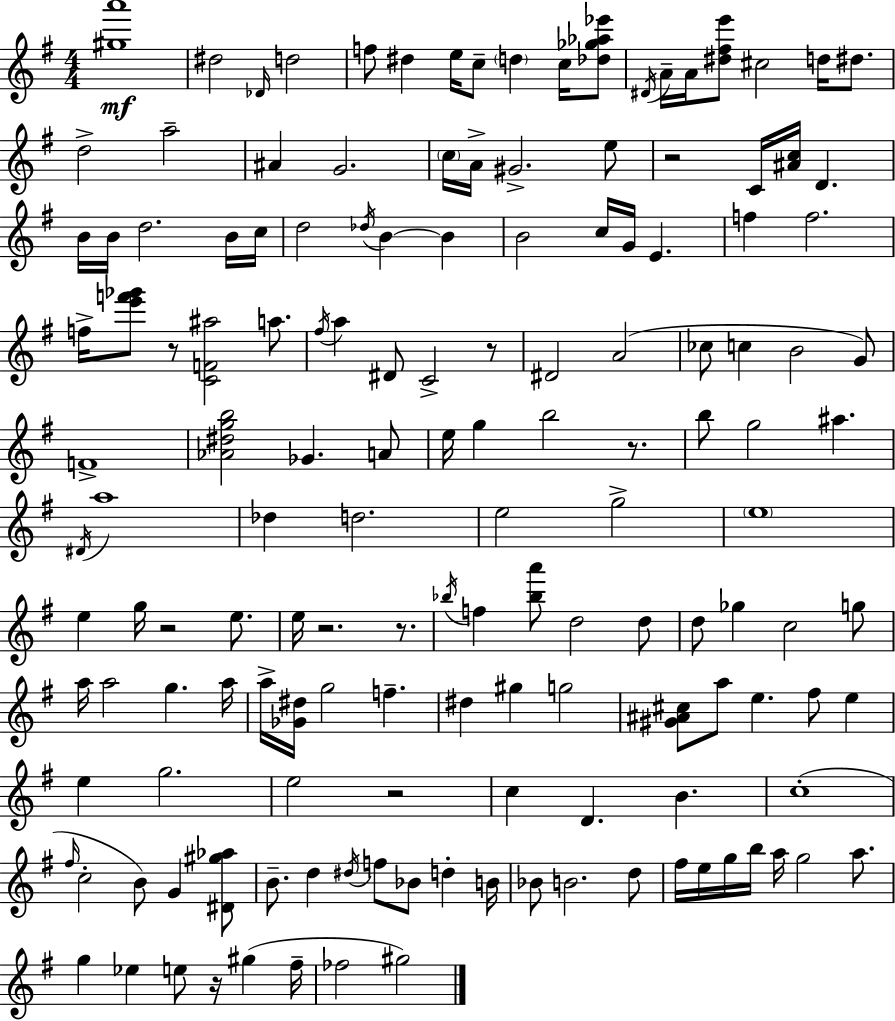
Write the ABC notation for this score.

X:1
T:
M:4/4
L:1/8
K:Em
!mf![^ga']8 | ^d4 {_D/2} =d4 | =f ^d2 e/2 !tenuto!c =d2 c/2 [_d_g_a_e'] | {/^D/2} !tenuto!A/2 A/2 [^dfe'] ^c4 =d/2 ^d3/2 |
!accent!d4 !tenuto!a4 | ^A2 G6 | c/2 !accent!A/2 !accent!^G6 e | z4 C/2 [^Ac]/2 D3 |
B/2 B/2 d6 B/2 c/2 | d4 {/_d/2} B2- B2 | B4 c/2 G/2 E3 | =f2 =f6 |
!accent!=f/2 [e'=f'_g'] z [C=F^a]4 =a3/2 | {/f/2} a2 ^D !accent!C4 z | ^D4 (A4 | _c =c2 B4 G) |
!accent!=F8 | [_A^dgb]4 _G3 =A | e/2 g2 b4 z3/2 | b g4 ^a3 |
{/^D/2} a8 | _d2 =d6 | e4 !accent!g4 | e8 |
e2 g/2 z4 e3/2 | e/2 z6 z3/2 | {/_b/2} =f2 [_ba'] d4 d | d _g2 c4 =g |
a/2 a4 g3 a/2 | !accent!a/2 [_G^d]/2 =g4 !tenuto!=f3 | ^d2 ^g2 =g4 | [^G^A^c] =a e3 f e2 |
e2 g6 | e4 z4 | c2 D3 B3 | (.c8 |
{f/2} .c4 B) G2 [^D^g_a] | !tenuto!B3/2 d2 {/^d/2} =f _B .=d2 =B/2 | _B =B6 d | f/2 e/2 g/2 b/2 a/2 g4 a3/2 |
g2 _e2 =e z/2 (^g2 !tenuto!f/2 | _f4 ^g4) |]